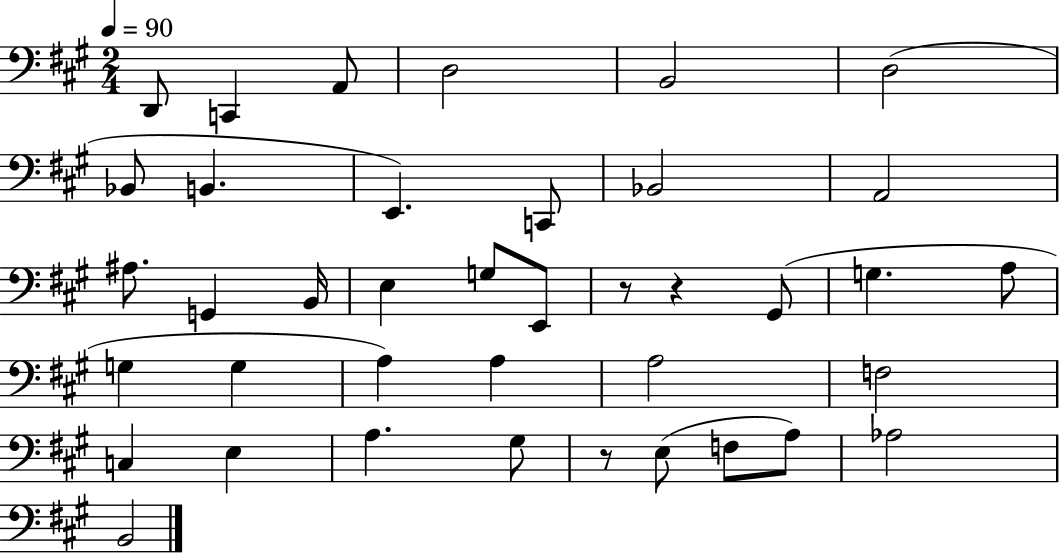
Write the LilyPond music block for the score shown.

{
  \clef bass
  \numericTimeSignature
  \time 2/4
  \key a \major
  \tempo 4 = 90
  d,8 c,4 a,8 | d2 | b,2 | d2( | \break bes,8 b,4. | e,4.) c,8 | bes,2 | a,2 | \break ais8. g,4 b,16 | e4 g8 e,8 | r8 r4 gis,8( | g4. a8 | \break g4 g4 | a4) a4 | a2 | f2 | \break c4 e4 | a4. gis8 | r8 e8( f8 a8) | aes2 | \break b,2 | \bar "|."
}